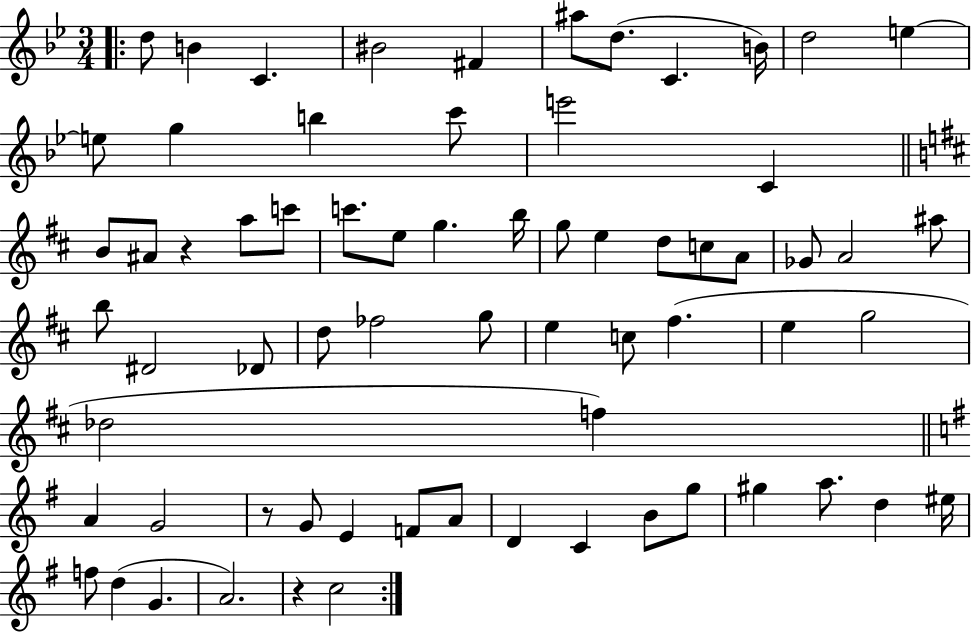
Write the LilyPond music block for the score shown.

{
  \clef treble
  \numericTimeSignature
  \time 3/4
  \key bes \major
  \repeat volta 2 { \bar ".|:" d''8 b'4 c'4. | bis'2 fis'4 | ais''8 d''8.( c'4. b'16) | d''2 e''4~ | \break e''8 g''4 b''4 c'''8 | e'''2 c'4 | \bar "||" \break \key d \major b'8 ais'8 r4 a''8 c'''8 | c'''8. e''8 g''4. b''16 | g''8 e''4 d''8 c''8 a'8 | ges'8 a'2 ais''8 | \break b''8 dis'2 des'8 | d''8 fes''2 g''8 | e''4 c''8 fis''4.( | e''4 g''2 | \break des''2 f''4) | \bar "||" \break \key e \minor a'4 g'2 | r8 g'8 e'4 f'8 a'8 | d'4 c'4 b'8 g''8 | gis''4 a''8. d''4 eis''16 | \break f''8 d''4( g'4. | a'2.) | r4 c''2 | }
}